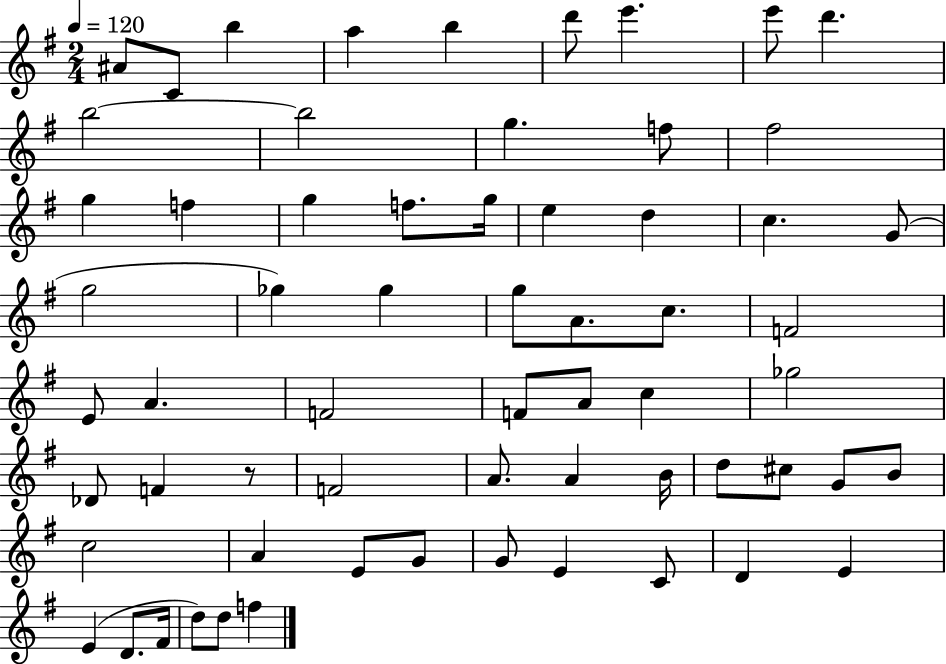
A#4/e C4/e B5/q A5/q B5/q D6/e E6/q. E6/e D6/q. B5/h B5/h G5/q. F5/e F#5/h G5/q F5/q G5/q F5/e. G5/s E5/q D5/q C5/q. G4/e G5/h Gb5/q Gb5/q G5/e A4/e. C5/e. F4/h E4/e A4/q. F4/h F4/e A4/e C5/q Gb5/h Db4/e F4/q R/e F4/h A4/e. A4/q B4/s D5/e C#5/e G4/e B4/e C5/h A4/q E4/e G4/e G4/e E4/q C4/e D4/q E4/q E4/q D4/e. F#4/s D5/e D5/e F5/q